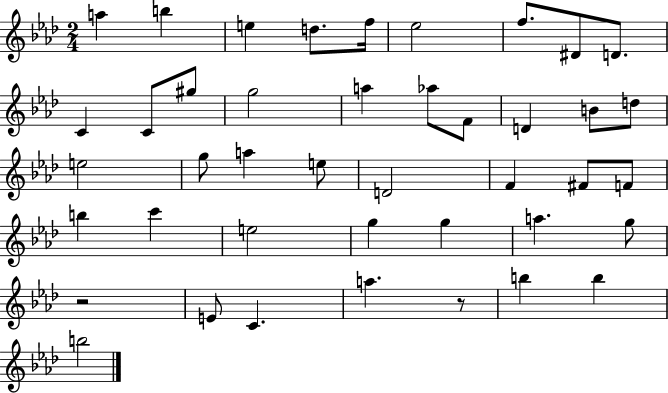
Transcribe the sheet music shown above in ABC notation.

X:1
T:
M:2/4
L:1/8
K:Ab
=a2 =b2 | =e2 =d3/2 f/2 | e4 | f3/2 ^D =D3/2 |
C2 C ^g | g4 | =a2 _a F | =D2 =B =d |
=e4 | g =a2 =e | =D4 | F2 ^F =F |
=b2 c'2 | =e4 | g2 g2 | =a3 g |
z4 | =E C3 | =a3 z | =b2 =b2 |
=b4 |]